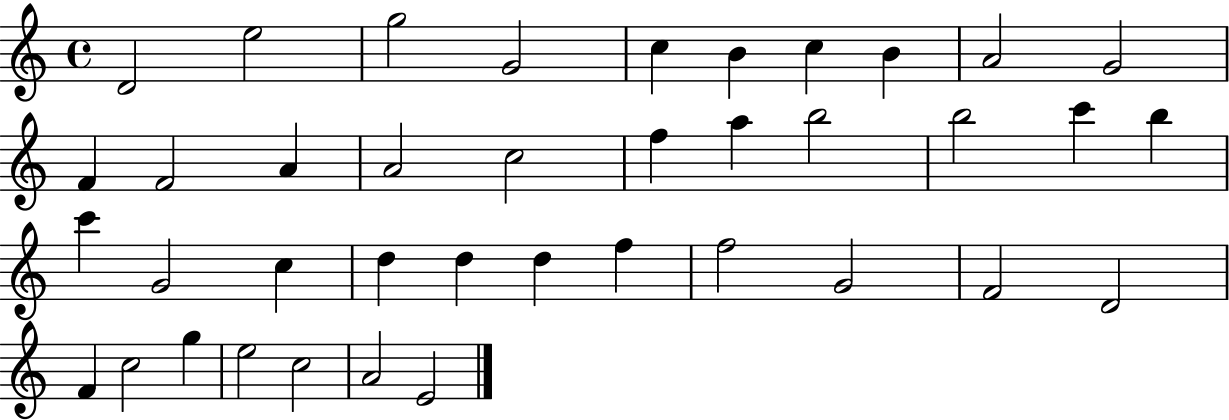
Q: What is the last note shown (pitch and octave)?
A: E4